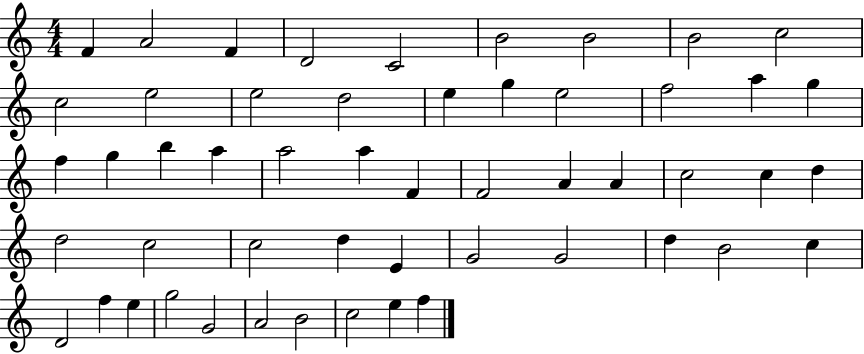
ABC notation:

X:1
T:
M:4/4
L:1/8
K:C
F2 A4 F2 | D4 C4 | B4 B4 | B4 c4 |
c4 e4 | e4 d4 | e2 g2 e4 | f4 a2 g2 |
f2 g2 b2 a2 | a4 a2 F2 | F4 A2 A2 | c4 c2 d2 |
d4 c4 | c4 d2 E2 | G4 G4 | d2 B4 c2 |
D4 f2 e2 | g4 G4 | A4 B4 | c4 e2 f2 |]